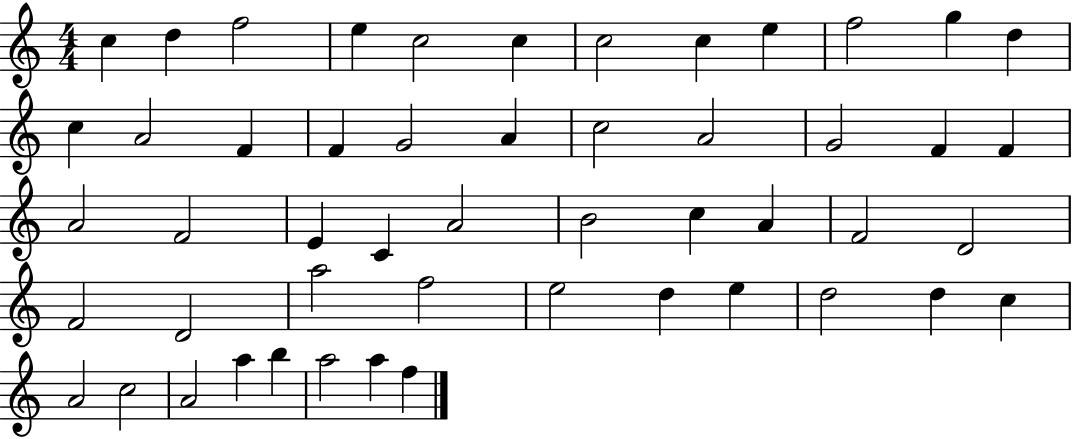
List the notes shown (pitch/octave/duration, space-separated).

C5/q D5/q F5/h E5/q C5/h C5/q C5/h C5/q E5/q F5/h G5/q D5/q C5/q A4/h F4/q F4/q G4/h A4/q C5/h A4/h G4/h F4/q F4/q A4/h F4/h E4/q C4/q A4/h B4/h C5/q A4/q F4/h D4/h F4/h D4/h A5/h F5/h E5/h D5/q E5/q D5/h D5/q C5/q A4/h C5/h A4/h A5/q B5/q A5/h A5/q F5/q